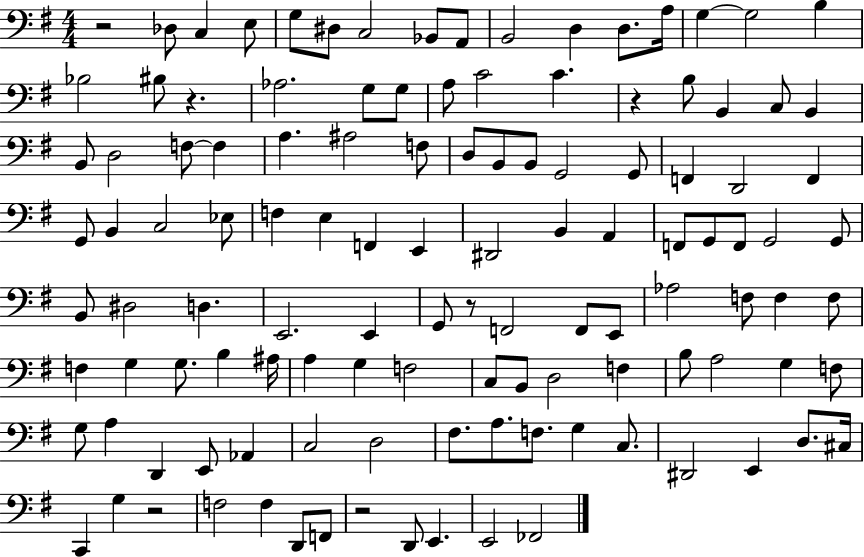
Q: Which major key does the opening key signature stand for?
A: G major